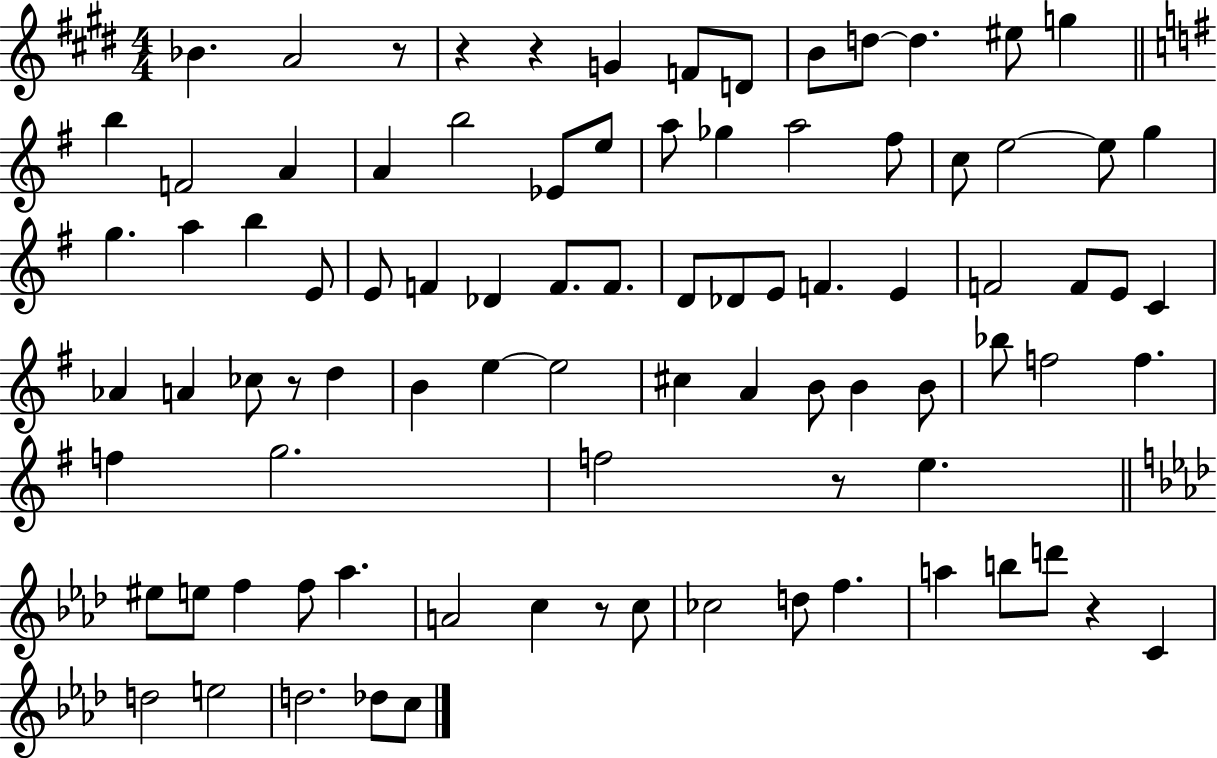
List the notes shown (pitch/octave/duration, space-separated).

Bb4/q. A4/h R/e R/q R/q G4/q F4/e D4/e B4/e D5/e D5/q. E#5/e G5/q B5/q F4/h A4/q A4/q B5/h Eb4/e E5/e A5/e Gb5/q A5/h F#5/e C5/e E5/h E5/e G5/q G5/q. A5/q B5/q E4/e E4/e F4/q Db4/q F4/e. F4/e. D4/e Db4/e E4/e F4/q. E4/q F4/h F4/e E4/e C4/q Ab4/q A4/q Cb5/e R/e D5/q B4/q E5/q E5/h C#5/q A4/q B4/e B4/q B4/e Bb5/e F5/h F5/q. F5/q G5/h. F5/h R/e E5/q. E#5/e E5/e F5/q F5/e Ab5/q. A4/h C5/q R/e C5/e Cb5/h D5/e F5/q. A5/q B5/e D6/e R/q C4/q D5/h E5/h D5/h. Db5/e C5/e